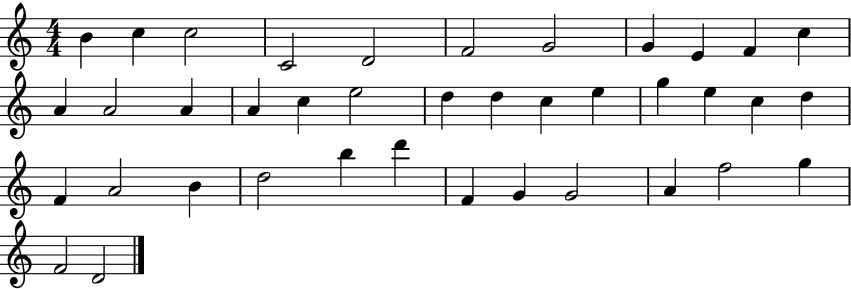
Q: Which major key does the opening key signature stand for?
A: C major